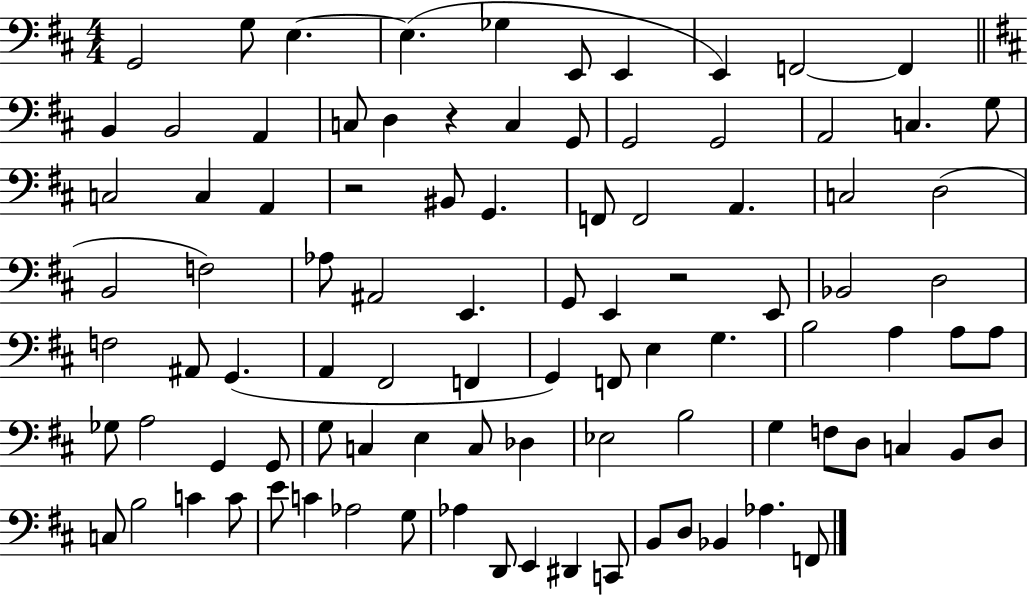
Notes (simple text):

G2/h G3/e E3/q. E3/q. Gb3/q E2/e E2/q E2/q F2/h F2/q B2/q B2/h A2/q C3/e D3/q R/q C3/q G2/e G2/h G2/h A2/h C3/q. G3/e C3/h C3/q A2/q R/h B#2/e G2/q. F2/e F2/h A2/q. C3/h D3/h B2/h F3/h Ab3/e A#2/h E2/q. G2/e E2/q R/h E2/e Bb2/h D3/h F3/h A#2/e G2/q. A2/q F#2/h F2/q G2/q F2/e E3/q G3/q. B3/h A3/q A3/e A3/e Gb3/e A3/h G2/q G2/e G3/e C3/q E3/q C3/e Db3/q Eb3/h B3/h G3/q F3/e D3/e C3/q B2/e D3/e C3/e B3/h C4/q C4/e E4/e C4/q Ab3/h G3/e Ab3/q D2/e E2/q D#2/q C2/e B2/e D3/e Bb2/q Ab3/q. F2/e